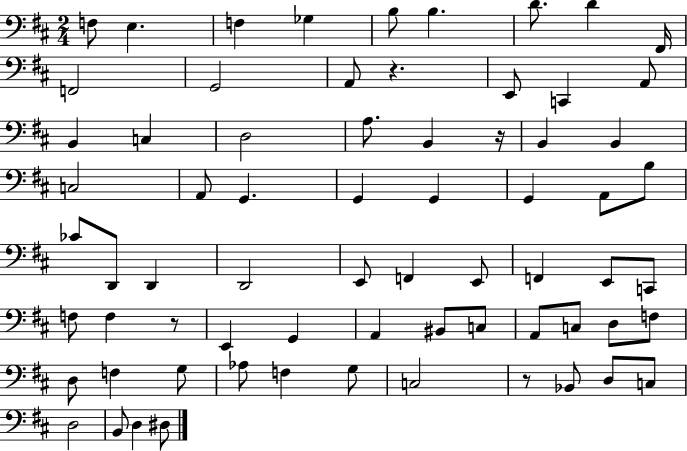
F3/e E3/q. F3/q Gb3/q B3/e B3/q. D4/e. D4/q F#2/s F2/h G2/h A2/e R/q. E2/e C2/q A2/e B2/q C3/q D3/h A3/e. B2/q R/s B2/q B2/q C3/h A2/e G2/q. G2/q G2/q G2/q A2/e B3/e Cb4/e D2/e D2/q D2/h E2/e F2/q E2/e F2/q E2/e C2/e F3/e F3/q R/e E2/q G2/q A2/q B#2/e C3/e A2/e C3/e D3/e F3/e D3/e F3/q G3/e Ab3/e F3/q G3/e C3/h R/e Bb2/e D3/e C3/e D3/h B2/e D3/q D#3/e